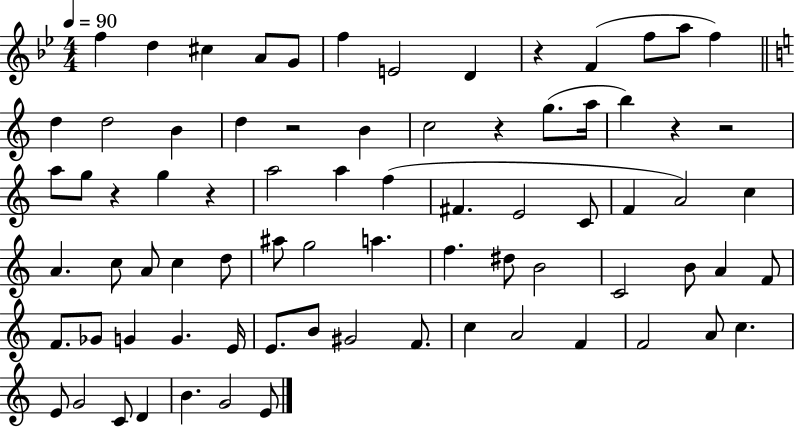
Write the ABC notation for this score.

X:1
T:
M:4/4
L:1/8
Q:1/4=90
K:Bb
f2 d2 ^c2 A G | f2 =E4 D2 | z2 (F2 f a f2) ||
K:Am
d2 d4 B2 | d2 z4 B2 | c4 z2 (g3/2 a/2 | b2) z2 z4 |
a g z2 g2 z2 | a4 a2 (f2 | ^F3 E4 C | F2 A4) c2 |
A3 c A c2 d | ^a g4 =a3 | f3 ^d B4 | C4 B A2 F |
F3/2 _G =G2 =G3 E/2 | E3/2 B ^G4 F3/2 | c2 A4 F2 | F4 A c3 |
E G4 C D2 | B3 G4 E |]